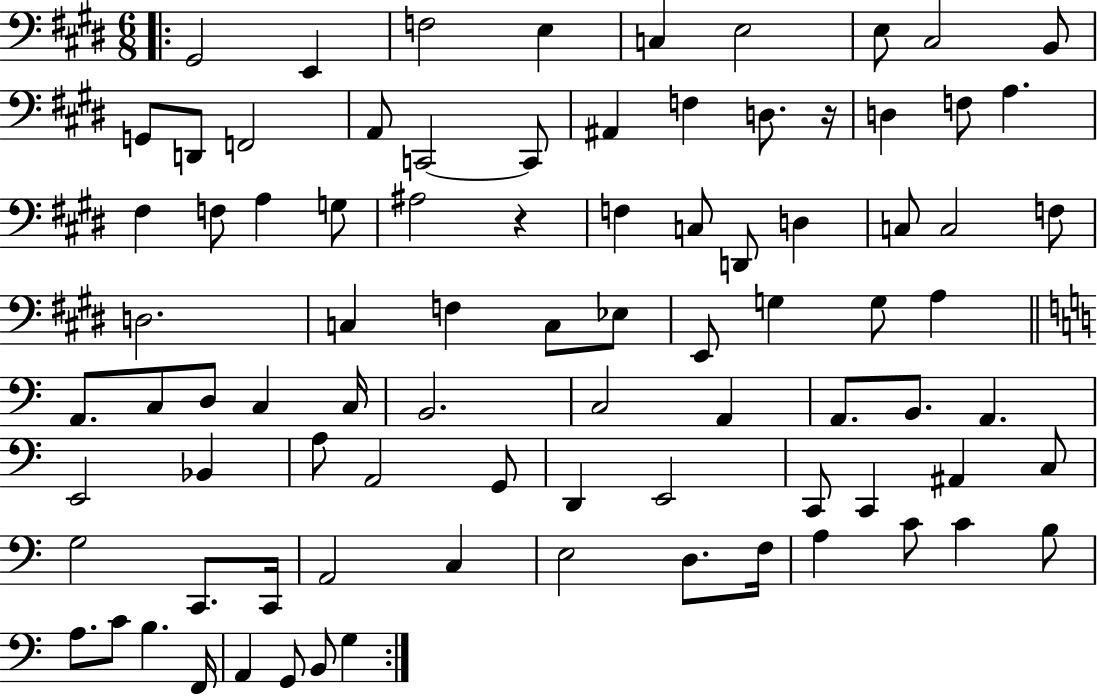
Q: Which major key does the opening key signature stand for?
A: E major